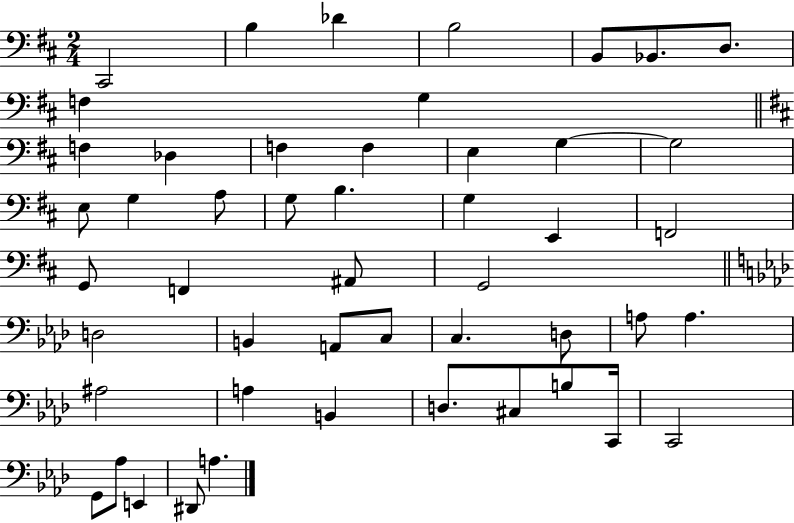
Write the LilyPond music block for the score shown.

{
  \clef bass
  \numericTimeSignature
  \time 2/4
  \key d \major
  cis,2 | b4 des'4 | b2 | b,8 bes,8. d8. | \break f4 g4 | \bar "||" \break \key d \major f4 des4 | f4 f4 | e4 g4~ | g2 | \break e8 g4 a8 | g8 b4. | g4 e,4 | f,2 | \break g,8 f,4 ais,8 | g,2 | \bar "||" \break \key f \minor d2 | b,4 a,8 c8 | c4. d8 | a8 a4. | \break ais2 | a4 b,4 | d8. cis8 b8 c,16 | c,2 | \break g,8 aes8 e,4 | dis,8 a4. | \bar "|."
}